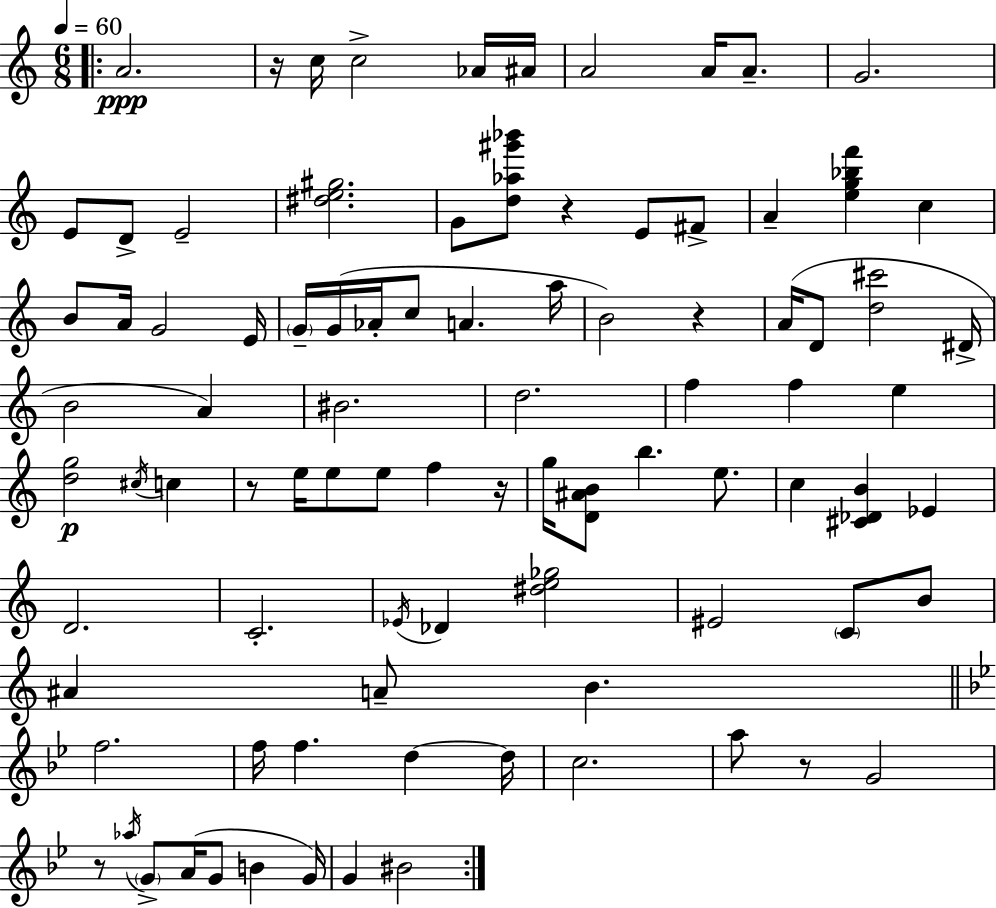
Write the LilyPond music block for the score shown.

{
  \clef treble
  \numericTimeSignature
  \time 6/8
  \key c \major
  \tempo 4 = 60
  \repeat volta 2 { \bar ".|:" a'2.\ppp | r16 c''16 c''2-> aes'16 ais'16 | a'2 a'16 a'8.-- | g'2. | \break e'8 d'8-> e'2-- | <dis'' e'' gis''>2. | g'8 <d'' aes'' gis''' bes'''>8 r4 e'8 fis'8-> | a'4-- <e'' g'' bes'' f'''>4 c''4 | \break b'8 a'16 g'2 e'16 | \parenthesize g'16-- g'16( aes'16-. c''8 a'4. a''16 | b'2) r4 | a'16( d'8 <d'' cis'''>2 dis'16-> | \break b'2 a'4) | bis'2. | d''2. | f''4 f''4 e''4 | \break <d'' g''>2\p \acciaccatura { cis''16 } c''4 | r8 e''16 e''8 e''8 f''4 r16 | g''16 <d' ais' b'>8 b''4. e''8. | c''4 <cis' des' b'>4 ees'4 | \break d'2. | c'2.-. | \acciaccatura { ees'16 } des'4 <dis'' e'' ges''>2 | eis'2 \parenthesize c'8 b'8 | \break ais'4 a'8-- b'4. | \bar "||" \break \key bes \major f''2. | f''16 f''4. d''4~ d''16 | c''2. | a''8 r8 g'2 | \break r8 \acciaccatura { aes''16 } \parenthesize g'8-> a'16( g'8 b'4 g'16) | g'4 bis'2 | }
}